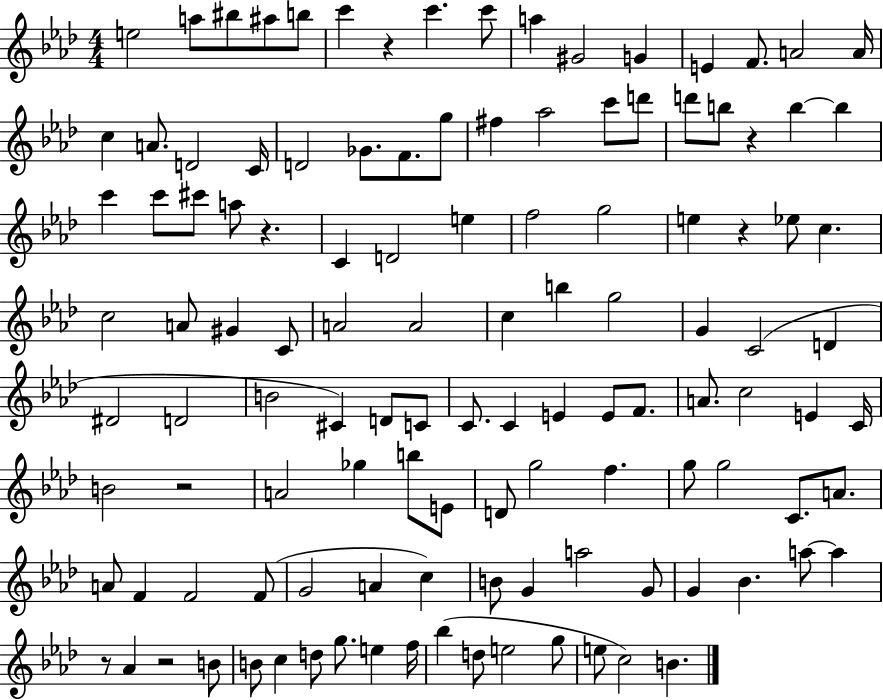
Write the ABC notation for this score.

X:1
T:
M:4/4
L:1/8
K:Ab
=e4 =a ^b ^a =b | c'2 z2 c'3 c' | =a2 ^G4 =G2 | =E2 F3/2 =A4 =A/2 |
c2 =A3/2 =D4 C/2 | =D4 _G3/2 F3/2 =g | ^f2 a4 c' =d' | =d' =b z2 =b2- =b2 |
c'2 c' ^c' =a z3 | C2 =D4 =e2 | f4 g4 | =e2 z2 _e c3 |
c4 =A ^G2 C | =A4 =A4 | c2 =b2 g4 | G2 (C4 =D2 |
^D4 =D4 | =B4 ^C2) =D =C | C3/2 C2 =E2 =E F3/2 | =A3/2 c4 =E2 C/2 |
=B4 z4 | =A4 _g2 =b =E | =D g4 f3 | g g4 C3/2 =A3/2 |
=A F2 F4 (F | G4 =A2 c2) | =B G2 =a4 G | G2 B3 =a- =a2 |
z A2 z4 =B | =B c2 =d g3/2 =e2 f/2 | (b2 =d =e4 g | =e c4) =B3 |]